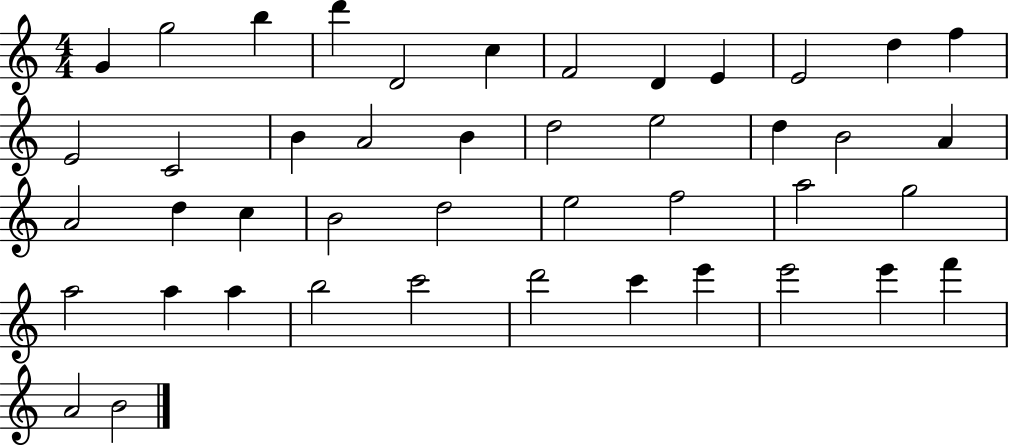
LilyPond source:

{
  \clef treble
  \numericTimeSignature
  \time 4/4
  \key c \major
  g'4 g''2 b''4 | d'''4 d'2 c''4 | f'2 d'4 e'4 | e'2 d''4 f''4 | \break e'2 c'2 | b'4 a'2 b'4 | d''2 e''2 | d''4 b'2 a'4 | \break a'2 d''4 c''4 | b'2 d''2 | e''2 f''2 | a''2 g''2 | \break a''2 a''4 a''4 | b''2 c'''2 | d'''2 c'''4 e'''4 | e'''2 e'''4 f'''4 | \break a'2 b'2 | \bar "|."
}